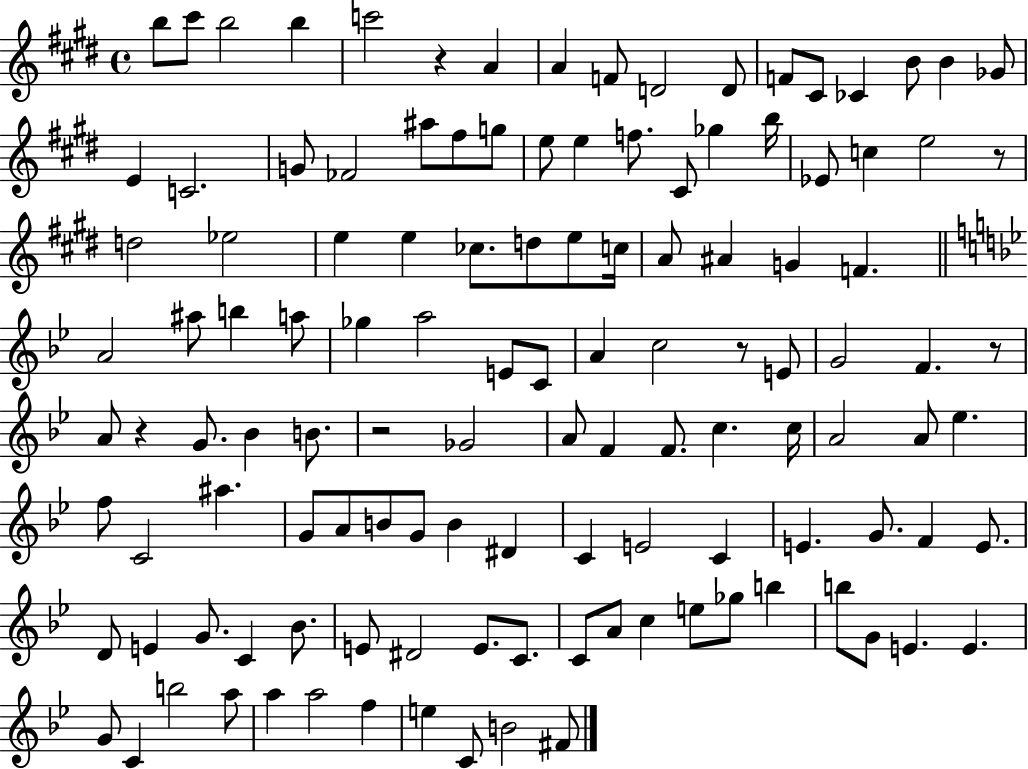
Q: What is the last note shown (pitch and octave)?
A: F#4